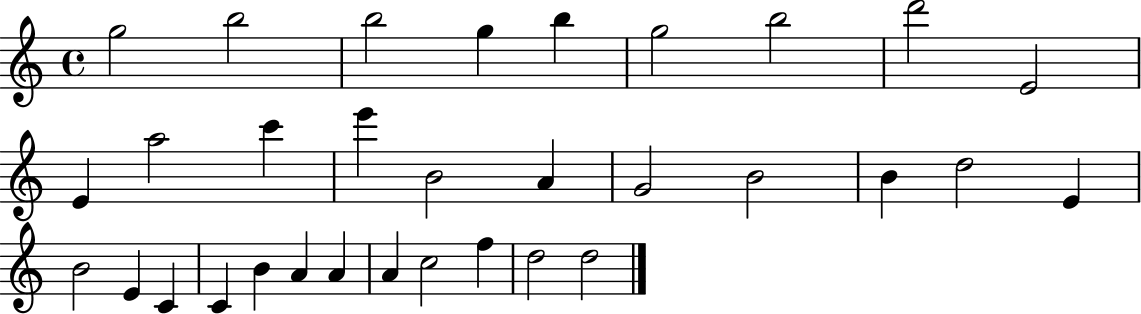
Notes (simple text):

G5/h B5/h B5/h G5/q B5/q G5/h B5/h D6/h E4/h E4/q A5/h C6/q E6/q B4/h A4/q G4/h B4/h B4/q D5/h E4/q B4/h E4/q C4/q C4/q B4/q A4/q A4/q A4/q C5/h F5/q D5/h D5/h